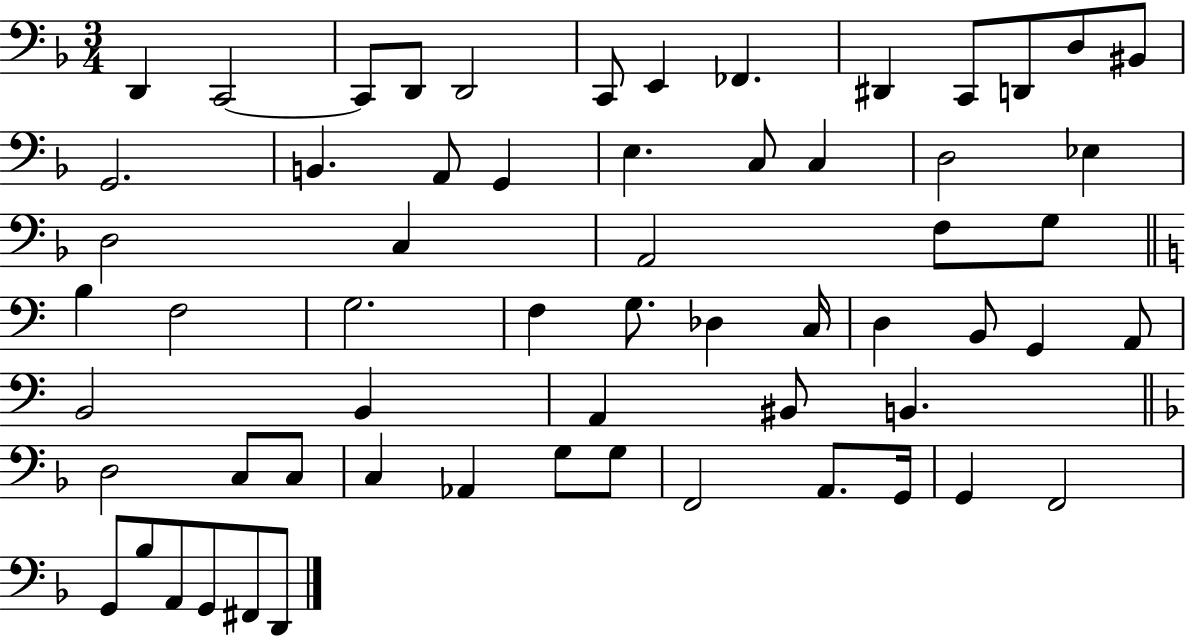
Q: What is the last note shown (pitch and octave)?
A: D2